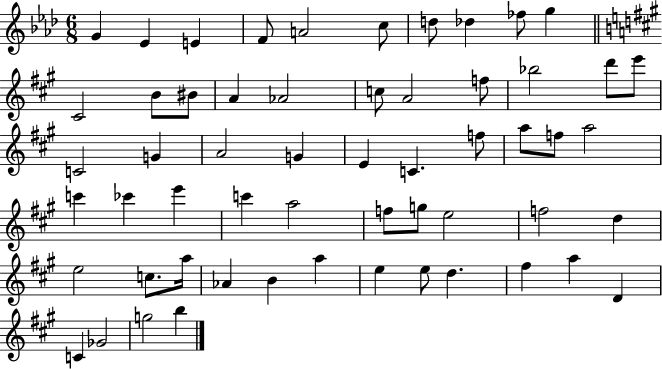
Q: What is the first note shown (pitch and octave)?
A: G4